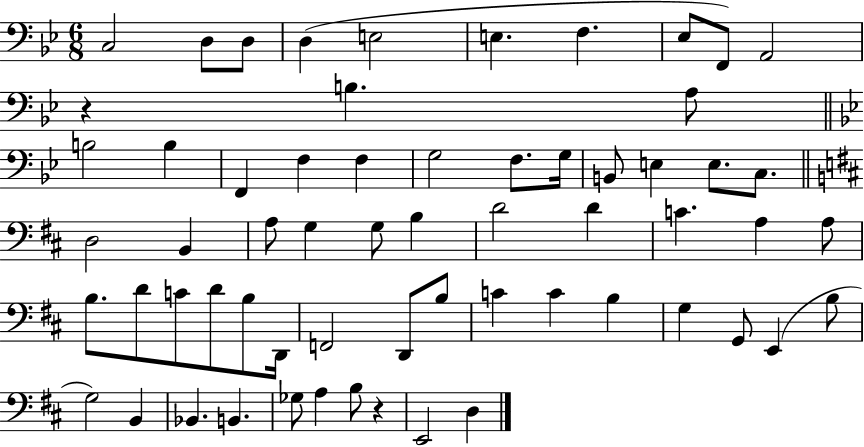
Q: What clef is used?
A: bass